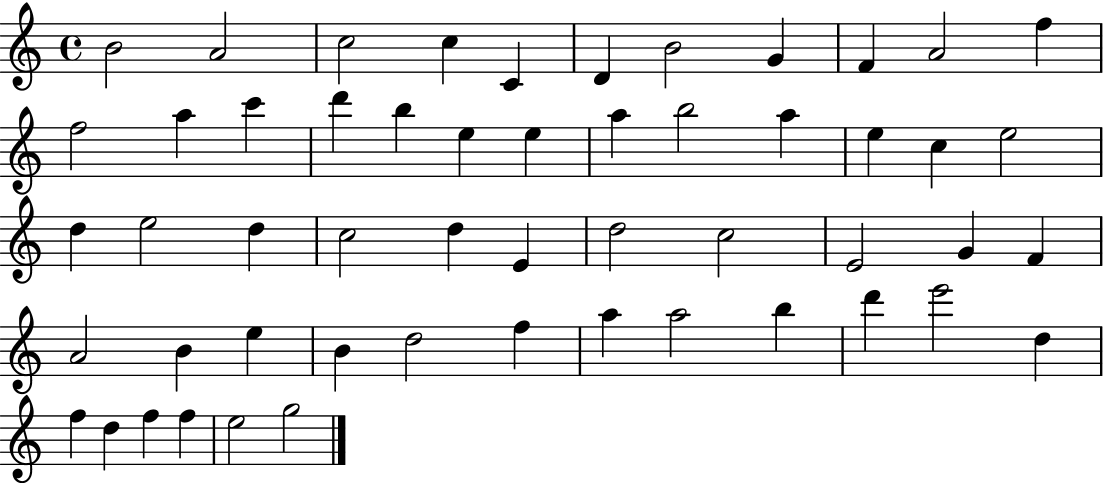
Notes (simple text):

B4/h A4/h C5/h C5/q C4/q D4/q B4/h G4/q F4/q A4/h F5/q F5/h A5/q C6/q D6/q B5/q E5/q E5/q A5/q B5/h A5/q E5/q C5/q E5/h D5/q E5/h D5/q C5/h D5/q E4/q D5/h C5/h E4/h G4/q F4/q A4/h B4/q E5/q B4/q D5/h F5/q A5/q A5/h B5/q D6/q E6/h D5/q F5/q D5/q F5/q F5/q E5/h G5/h